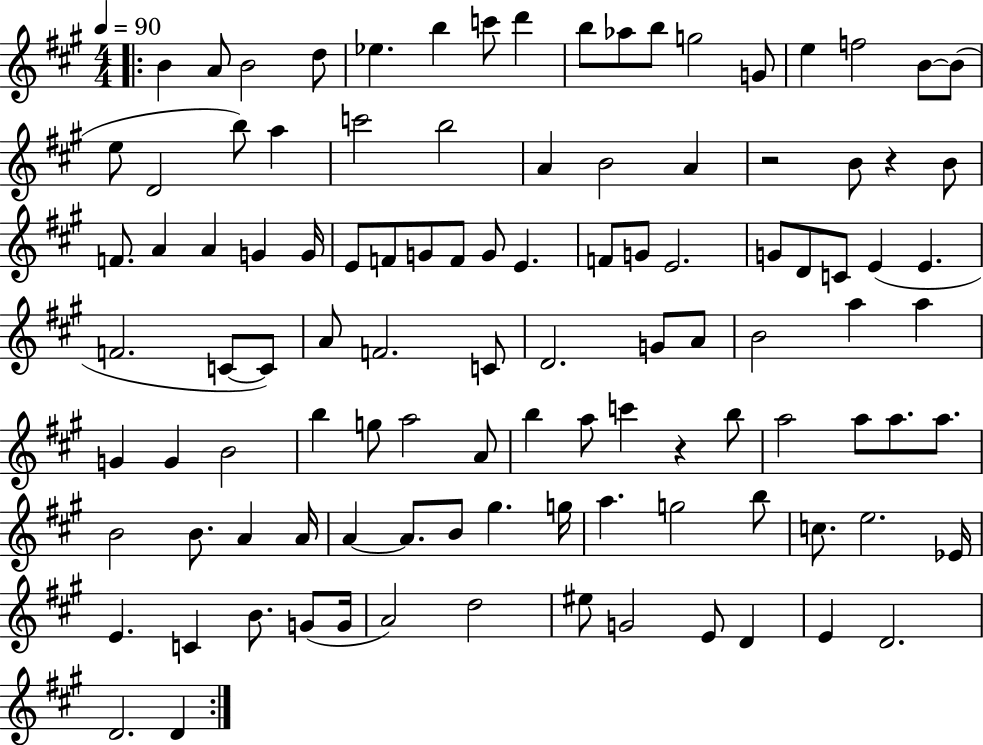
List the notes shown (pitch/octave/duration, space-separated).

B4/q A4/e B4/h D5/e Eb5/q. B5/q C6/e D6/q B5/e Ab5/e B5/e G5/h G4/e E5/q F5/h B4/e B4/e E5/e D4/h B5/e A5/q C6/h B5/h A4/q B4/h A4/q R/h B4/e R/q B4/e F4/e. A4/q A4/q G4/q G4/s E4/e F4/e G4/e F4/e G4/e E4/q. F4/e G4/e E4/h. G4/e D4/e C4/e E4/q E4/q. F4/h. C4/e C4/e A4/e F4/h. C4/e D4/h. G4/e A4/e B4/h A5/q A5/q G4/q G4/q B4/h B5/q G5/e A5/h A4/e B5/q A5/e C6/q R/q B5/e A5/h A5/e A5/e. A5/e. B4/h B4/e. A4/q A4/s A4/q A4/e. B4/e G#5/q. G5/s A5/q. G5/h B5/e C5/e. E5/h. Eb4/s E4/q. C4/q B4/e. G4/e G4/s A4/h D5/h E#5/e G4/h E4/e D4/q E4/q D4/h. D4/h. D4/q